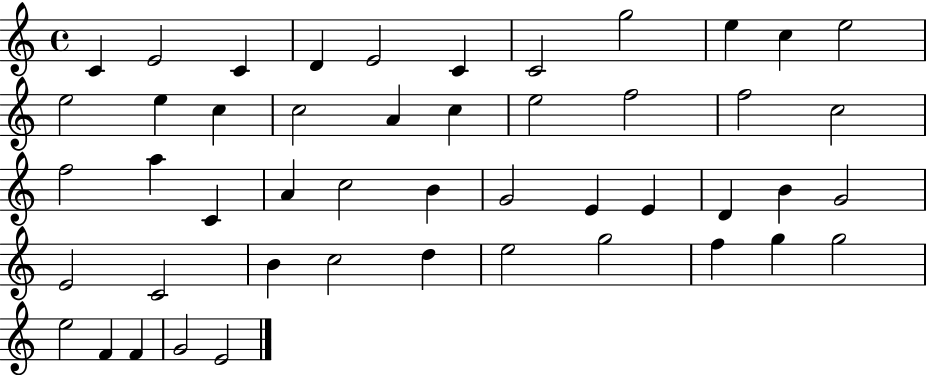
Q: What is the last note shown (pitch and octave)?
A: E4